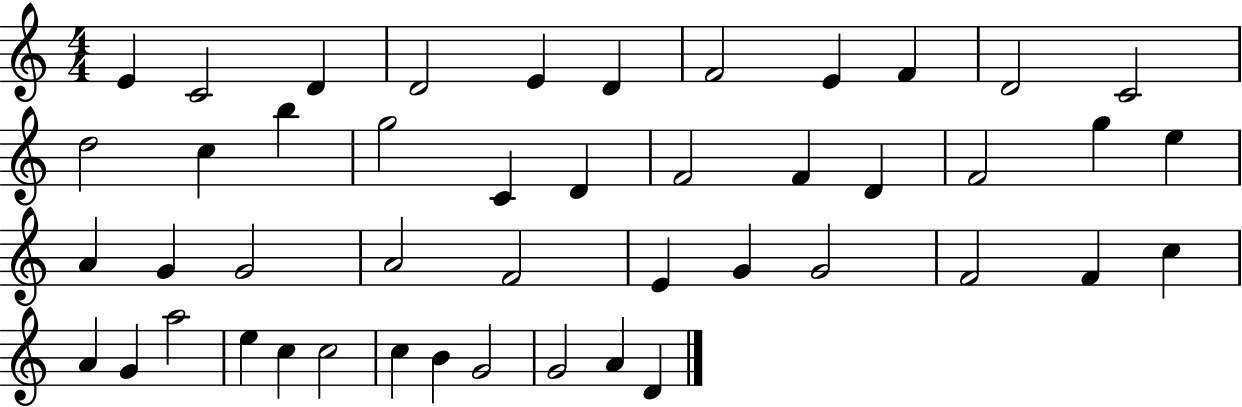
E4/q C4/h D4/q D4/h E4/q D4/q F4/h E4/q F4/q D4/h C4/h D5/h C5/q B5/q G5/h C4/q D4/q F4/h F4/q D4/q F4/h G5/q E5/q A4/q G4/q G4/h A4/h F4/h E4/q G4/q G4/h F4/h F4/q C5/q A4/q G4/q A5/h E5/q C5/q C5/h C5/q B4/q G4/h G4/h A4/q D4/q